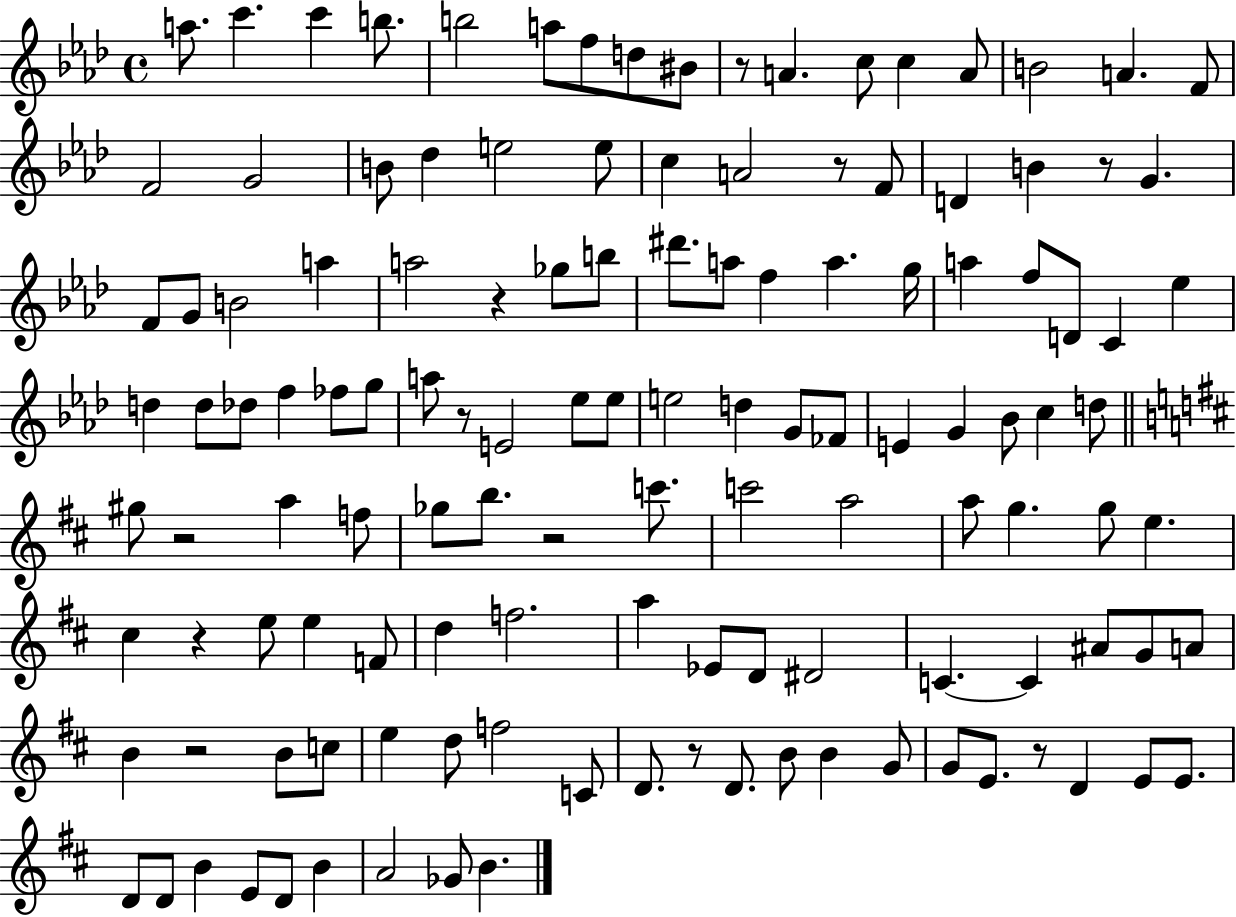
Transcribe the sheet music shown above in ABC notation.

X:1
T:
M:C
L:1/8
K:Ab
=a3/2 c'3 c'2 =b3/2 | =b4 =a f =d ^B | z =A3 c c2 =A | =B4 =A3 F |
F4 G4 | =B d2 =e4 =e | c2 =A4 z F | =D2 =B2 z G3 |
F G =B4 =a2 | =a4 z2 _g =b | ^d'3/2 =a f2 =a3 g/2 | =a2 f =D C2 e2 |
=d2 =d _d f2 _f g | =a z =E4 _e _e | =e4 =d2 G _F | =E2 G2 B c2 =d ||
K:D
^g z4 a2 =f | _g b3/2 z4 =c'3/2 | =c'4 a4 | a g3 g e3 |
c2 z2 e e2 =F | d2 =f6 | a2 _E D ^D4 | =C3- =C2 ^A G =A |
B2 z4 B =c | e2 d =f4 =C | D3/2 z D3/2 B B2 G | G E3/2 z D2 E E3/2 |
D D B2 E D B2 | A4 _G B3 |]